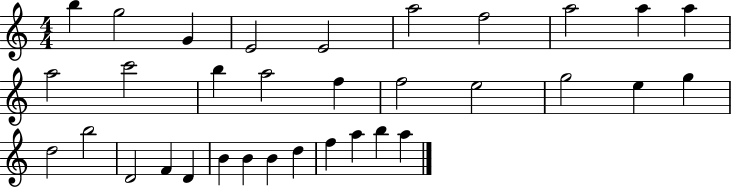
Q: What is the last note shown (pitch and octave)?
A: A5